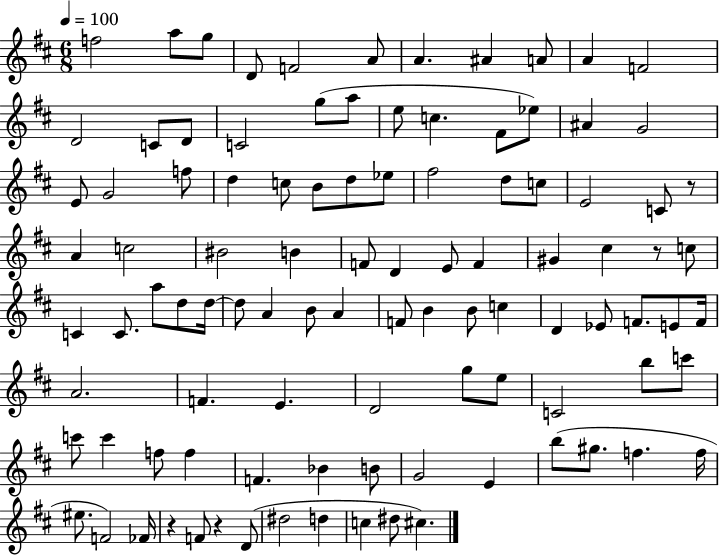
F5/h A5/e G5/e D4/e F4/h A4/e A4/q. A#4/q A4/e A4/q F4/h D4/h C4/e D4/e C4/h G5/e A5/e E5/e C5/q. F#4/e Eb5/e A#4/q G4/h E4/e G4/h F5/e D5/q C5/e B4/e D5/e Eb5/e F#5/h D5/e C5/e E4/h C4/e R/e A4/q C5/h B#4/h B4/q F4/e D4/q E4/e F4/q G#4/q C#5/q R/e C5/e C4/q C4/e. A5/e D5/e D5/s D5/e A4/q B4/e A4/q F4/e B4/q B4/e C5/q D4/q Eb4/e F4/e. E4/e F4/s A4/h. F4/q. E4/q. D4/h G5/e E5/e C4/h B5/e C6/e C6/e C6/q F5/e F5/q F4/q. Bb4/q B4/e G4/h E4/q B5/e G#5/e. F5/q. F5/s E#5/e. F4/h Fb4/s R/q F4/e R/q D4/e D#5/h D5/q C5/q D#5/e C#5/q.